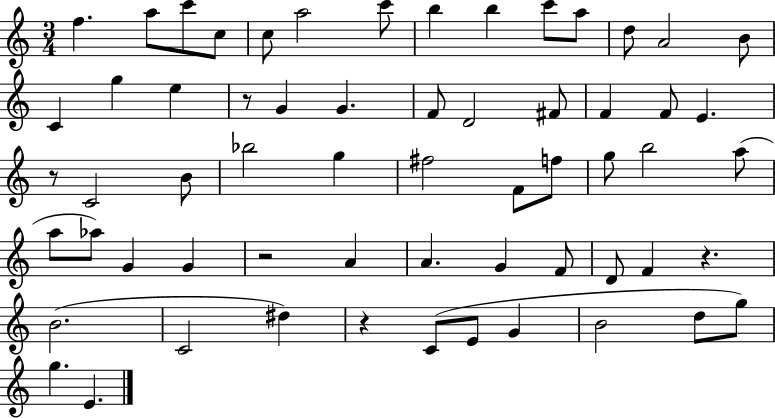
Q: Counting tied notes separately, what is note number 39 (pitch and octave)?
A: G4